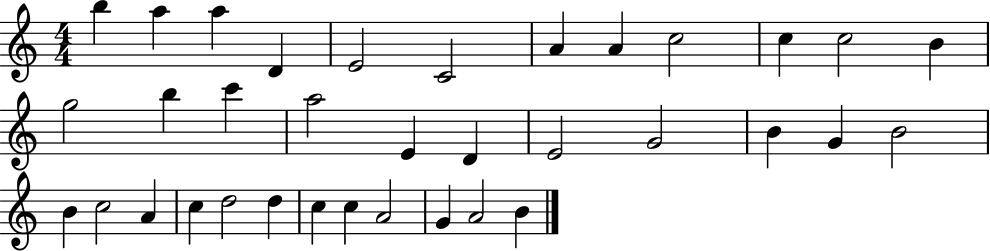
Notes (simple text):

B5/q A5/q A5/q D4/q E4/h C4/h A4/q A4/q C5/h C5/q C5/h B4/q G5/h B5/q C6/q A5/h E4/q D4/q E4/h G4/h B4/q G4/q B4/h B4/q C5/h A4/q C5/q D5/h D5/q C5/q C5/q A4/h G4/q A4/h B4/q